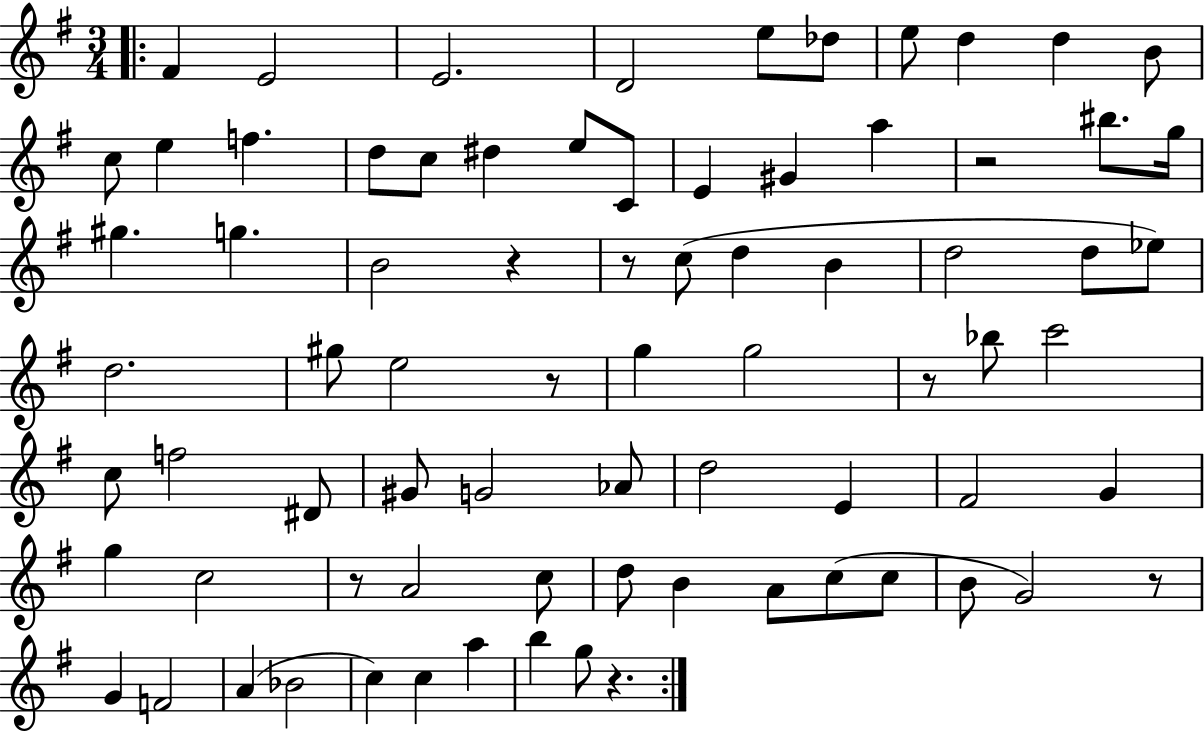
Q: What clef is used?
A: treble